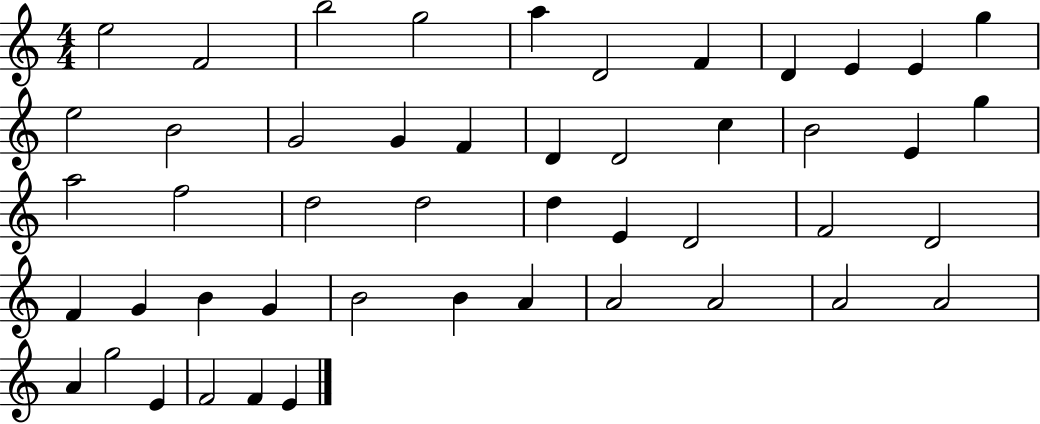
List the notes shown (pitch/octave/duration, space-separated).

E5/h F4/h B5/h G5/h A5/q D4/h F4/q D4/q E4/q E4/q G5/q E5/h B4/h G4/h G4/q F4/q D4/q D4/h C5/q B4/h E4/q G5/q A5/h F5/h D5/h D5/h D5/q E4/q D4/h F4/h D4/h F4/q G4/q B4/q G4/q B4/h B4/q A4/q A4/h A4/h A4/h A4/h A4/q G5/h E4/q F4/h F4/q E4/q